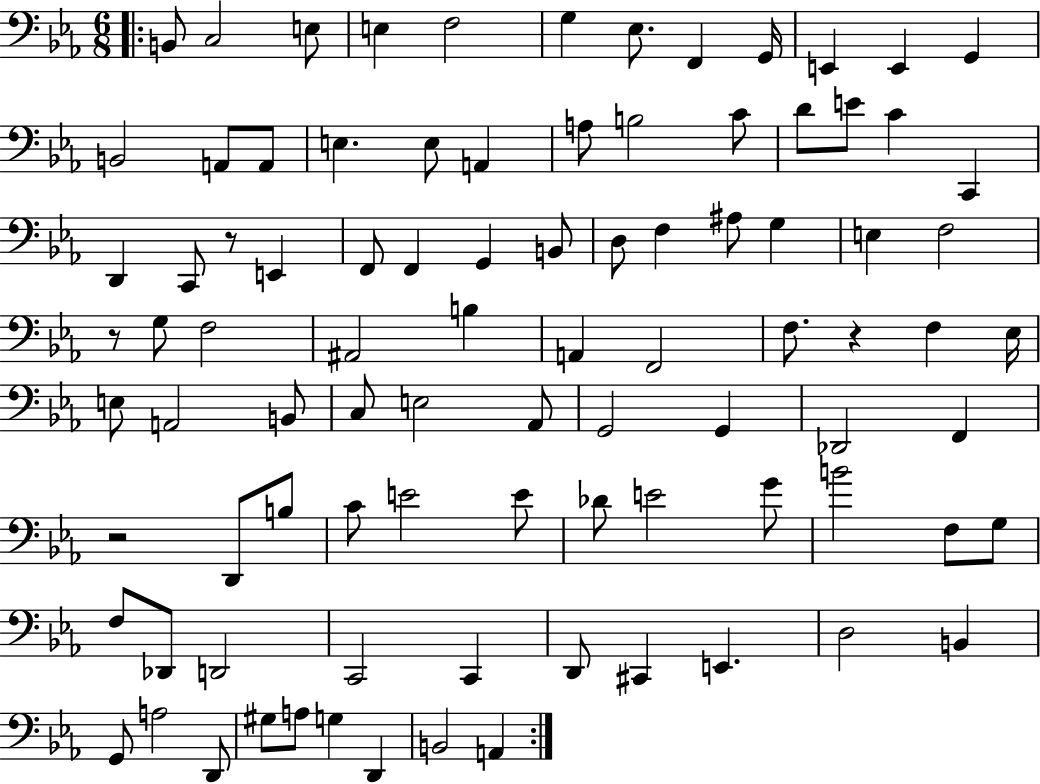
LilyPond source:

{
  \clef bass
  \numericTimeSignature
  \time 6/8
  \key ees \major
  \repeat volta 2 { \bar ".|:" b,8 c2 e8 | e4 f2 | g4 ees8. f,4 g,16 | e,4 e,4 g,4 | \break b,2 a,8 a,8 | e4. e8 a,4 | a8 b2 c'8 | d'8 e'8 c'4 c,4 | \break d,4 c,8 r8 e,4 | f,8 f,4 g,4 b,8 | d8 f4 ais8 g4 | e4 f2 | \break r8 g8 f2 | ais,2 b4 | a,4 f,2 | f8. r4 f4 ees16 | \break e8 a,2 b,8 | c8 e2 aes,8 | g,2 g,4 | des,2 f,4 | \break r2 d,8 b8 | c'8 e'2 e'8 | des'8 e'2 g'8 | b'2 f8 g8 | \break f8 des,8 d,2 | c,2 c,4 | d,8 cis,4 e,4. | d2 b,4 | \break g,8 a2 d,8 | gis8 a8 g4 d,4 | b,2 a,4 | }
}